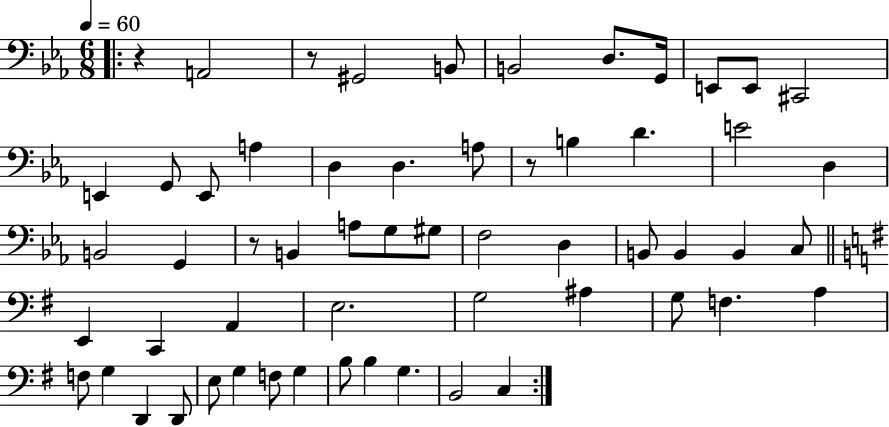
R/q A2/h R/e G#2/h B2/e B2/h D3/e. G2/s E2/e E2/e C#2/h E2/q G2/e E2/e A3/q D3/q D3/q. A3/e R/e B3/q D4/q. E4/h D3/q B2/h G2/q R/e B2/q A3/e G3/e G#3/e F3/h D3/q B2/e B2/q B2/q C3/e E2/q C2/q A2/q E3/h. G3/h A#3/q G3/e F3/q. A3/q F3/e G3/q D2/q D2/e E3/e G3/q F3/e G3/q B3/e B3/q G3/q. B2/h C3/q